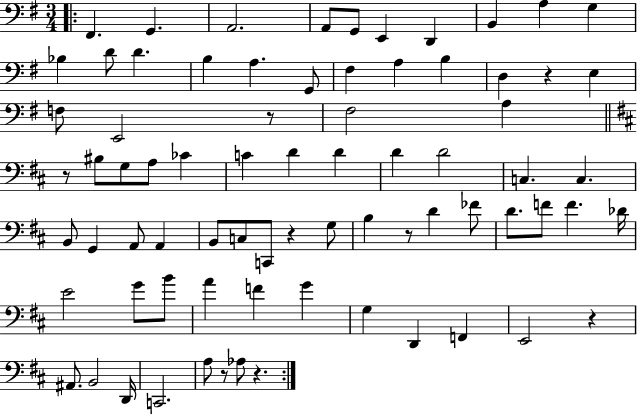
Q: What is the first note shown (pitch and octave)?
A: F#2